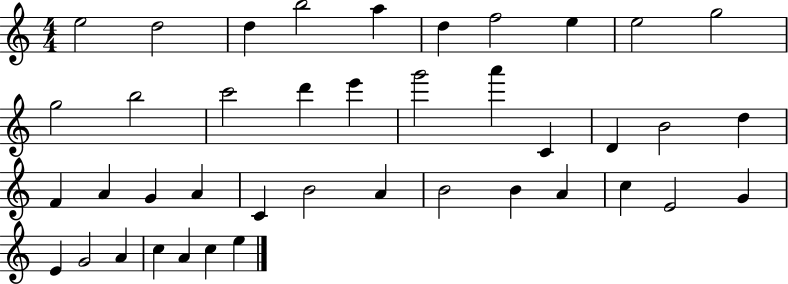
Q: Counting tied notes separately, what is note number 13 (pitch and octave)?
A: C6